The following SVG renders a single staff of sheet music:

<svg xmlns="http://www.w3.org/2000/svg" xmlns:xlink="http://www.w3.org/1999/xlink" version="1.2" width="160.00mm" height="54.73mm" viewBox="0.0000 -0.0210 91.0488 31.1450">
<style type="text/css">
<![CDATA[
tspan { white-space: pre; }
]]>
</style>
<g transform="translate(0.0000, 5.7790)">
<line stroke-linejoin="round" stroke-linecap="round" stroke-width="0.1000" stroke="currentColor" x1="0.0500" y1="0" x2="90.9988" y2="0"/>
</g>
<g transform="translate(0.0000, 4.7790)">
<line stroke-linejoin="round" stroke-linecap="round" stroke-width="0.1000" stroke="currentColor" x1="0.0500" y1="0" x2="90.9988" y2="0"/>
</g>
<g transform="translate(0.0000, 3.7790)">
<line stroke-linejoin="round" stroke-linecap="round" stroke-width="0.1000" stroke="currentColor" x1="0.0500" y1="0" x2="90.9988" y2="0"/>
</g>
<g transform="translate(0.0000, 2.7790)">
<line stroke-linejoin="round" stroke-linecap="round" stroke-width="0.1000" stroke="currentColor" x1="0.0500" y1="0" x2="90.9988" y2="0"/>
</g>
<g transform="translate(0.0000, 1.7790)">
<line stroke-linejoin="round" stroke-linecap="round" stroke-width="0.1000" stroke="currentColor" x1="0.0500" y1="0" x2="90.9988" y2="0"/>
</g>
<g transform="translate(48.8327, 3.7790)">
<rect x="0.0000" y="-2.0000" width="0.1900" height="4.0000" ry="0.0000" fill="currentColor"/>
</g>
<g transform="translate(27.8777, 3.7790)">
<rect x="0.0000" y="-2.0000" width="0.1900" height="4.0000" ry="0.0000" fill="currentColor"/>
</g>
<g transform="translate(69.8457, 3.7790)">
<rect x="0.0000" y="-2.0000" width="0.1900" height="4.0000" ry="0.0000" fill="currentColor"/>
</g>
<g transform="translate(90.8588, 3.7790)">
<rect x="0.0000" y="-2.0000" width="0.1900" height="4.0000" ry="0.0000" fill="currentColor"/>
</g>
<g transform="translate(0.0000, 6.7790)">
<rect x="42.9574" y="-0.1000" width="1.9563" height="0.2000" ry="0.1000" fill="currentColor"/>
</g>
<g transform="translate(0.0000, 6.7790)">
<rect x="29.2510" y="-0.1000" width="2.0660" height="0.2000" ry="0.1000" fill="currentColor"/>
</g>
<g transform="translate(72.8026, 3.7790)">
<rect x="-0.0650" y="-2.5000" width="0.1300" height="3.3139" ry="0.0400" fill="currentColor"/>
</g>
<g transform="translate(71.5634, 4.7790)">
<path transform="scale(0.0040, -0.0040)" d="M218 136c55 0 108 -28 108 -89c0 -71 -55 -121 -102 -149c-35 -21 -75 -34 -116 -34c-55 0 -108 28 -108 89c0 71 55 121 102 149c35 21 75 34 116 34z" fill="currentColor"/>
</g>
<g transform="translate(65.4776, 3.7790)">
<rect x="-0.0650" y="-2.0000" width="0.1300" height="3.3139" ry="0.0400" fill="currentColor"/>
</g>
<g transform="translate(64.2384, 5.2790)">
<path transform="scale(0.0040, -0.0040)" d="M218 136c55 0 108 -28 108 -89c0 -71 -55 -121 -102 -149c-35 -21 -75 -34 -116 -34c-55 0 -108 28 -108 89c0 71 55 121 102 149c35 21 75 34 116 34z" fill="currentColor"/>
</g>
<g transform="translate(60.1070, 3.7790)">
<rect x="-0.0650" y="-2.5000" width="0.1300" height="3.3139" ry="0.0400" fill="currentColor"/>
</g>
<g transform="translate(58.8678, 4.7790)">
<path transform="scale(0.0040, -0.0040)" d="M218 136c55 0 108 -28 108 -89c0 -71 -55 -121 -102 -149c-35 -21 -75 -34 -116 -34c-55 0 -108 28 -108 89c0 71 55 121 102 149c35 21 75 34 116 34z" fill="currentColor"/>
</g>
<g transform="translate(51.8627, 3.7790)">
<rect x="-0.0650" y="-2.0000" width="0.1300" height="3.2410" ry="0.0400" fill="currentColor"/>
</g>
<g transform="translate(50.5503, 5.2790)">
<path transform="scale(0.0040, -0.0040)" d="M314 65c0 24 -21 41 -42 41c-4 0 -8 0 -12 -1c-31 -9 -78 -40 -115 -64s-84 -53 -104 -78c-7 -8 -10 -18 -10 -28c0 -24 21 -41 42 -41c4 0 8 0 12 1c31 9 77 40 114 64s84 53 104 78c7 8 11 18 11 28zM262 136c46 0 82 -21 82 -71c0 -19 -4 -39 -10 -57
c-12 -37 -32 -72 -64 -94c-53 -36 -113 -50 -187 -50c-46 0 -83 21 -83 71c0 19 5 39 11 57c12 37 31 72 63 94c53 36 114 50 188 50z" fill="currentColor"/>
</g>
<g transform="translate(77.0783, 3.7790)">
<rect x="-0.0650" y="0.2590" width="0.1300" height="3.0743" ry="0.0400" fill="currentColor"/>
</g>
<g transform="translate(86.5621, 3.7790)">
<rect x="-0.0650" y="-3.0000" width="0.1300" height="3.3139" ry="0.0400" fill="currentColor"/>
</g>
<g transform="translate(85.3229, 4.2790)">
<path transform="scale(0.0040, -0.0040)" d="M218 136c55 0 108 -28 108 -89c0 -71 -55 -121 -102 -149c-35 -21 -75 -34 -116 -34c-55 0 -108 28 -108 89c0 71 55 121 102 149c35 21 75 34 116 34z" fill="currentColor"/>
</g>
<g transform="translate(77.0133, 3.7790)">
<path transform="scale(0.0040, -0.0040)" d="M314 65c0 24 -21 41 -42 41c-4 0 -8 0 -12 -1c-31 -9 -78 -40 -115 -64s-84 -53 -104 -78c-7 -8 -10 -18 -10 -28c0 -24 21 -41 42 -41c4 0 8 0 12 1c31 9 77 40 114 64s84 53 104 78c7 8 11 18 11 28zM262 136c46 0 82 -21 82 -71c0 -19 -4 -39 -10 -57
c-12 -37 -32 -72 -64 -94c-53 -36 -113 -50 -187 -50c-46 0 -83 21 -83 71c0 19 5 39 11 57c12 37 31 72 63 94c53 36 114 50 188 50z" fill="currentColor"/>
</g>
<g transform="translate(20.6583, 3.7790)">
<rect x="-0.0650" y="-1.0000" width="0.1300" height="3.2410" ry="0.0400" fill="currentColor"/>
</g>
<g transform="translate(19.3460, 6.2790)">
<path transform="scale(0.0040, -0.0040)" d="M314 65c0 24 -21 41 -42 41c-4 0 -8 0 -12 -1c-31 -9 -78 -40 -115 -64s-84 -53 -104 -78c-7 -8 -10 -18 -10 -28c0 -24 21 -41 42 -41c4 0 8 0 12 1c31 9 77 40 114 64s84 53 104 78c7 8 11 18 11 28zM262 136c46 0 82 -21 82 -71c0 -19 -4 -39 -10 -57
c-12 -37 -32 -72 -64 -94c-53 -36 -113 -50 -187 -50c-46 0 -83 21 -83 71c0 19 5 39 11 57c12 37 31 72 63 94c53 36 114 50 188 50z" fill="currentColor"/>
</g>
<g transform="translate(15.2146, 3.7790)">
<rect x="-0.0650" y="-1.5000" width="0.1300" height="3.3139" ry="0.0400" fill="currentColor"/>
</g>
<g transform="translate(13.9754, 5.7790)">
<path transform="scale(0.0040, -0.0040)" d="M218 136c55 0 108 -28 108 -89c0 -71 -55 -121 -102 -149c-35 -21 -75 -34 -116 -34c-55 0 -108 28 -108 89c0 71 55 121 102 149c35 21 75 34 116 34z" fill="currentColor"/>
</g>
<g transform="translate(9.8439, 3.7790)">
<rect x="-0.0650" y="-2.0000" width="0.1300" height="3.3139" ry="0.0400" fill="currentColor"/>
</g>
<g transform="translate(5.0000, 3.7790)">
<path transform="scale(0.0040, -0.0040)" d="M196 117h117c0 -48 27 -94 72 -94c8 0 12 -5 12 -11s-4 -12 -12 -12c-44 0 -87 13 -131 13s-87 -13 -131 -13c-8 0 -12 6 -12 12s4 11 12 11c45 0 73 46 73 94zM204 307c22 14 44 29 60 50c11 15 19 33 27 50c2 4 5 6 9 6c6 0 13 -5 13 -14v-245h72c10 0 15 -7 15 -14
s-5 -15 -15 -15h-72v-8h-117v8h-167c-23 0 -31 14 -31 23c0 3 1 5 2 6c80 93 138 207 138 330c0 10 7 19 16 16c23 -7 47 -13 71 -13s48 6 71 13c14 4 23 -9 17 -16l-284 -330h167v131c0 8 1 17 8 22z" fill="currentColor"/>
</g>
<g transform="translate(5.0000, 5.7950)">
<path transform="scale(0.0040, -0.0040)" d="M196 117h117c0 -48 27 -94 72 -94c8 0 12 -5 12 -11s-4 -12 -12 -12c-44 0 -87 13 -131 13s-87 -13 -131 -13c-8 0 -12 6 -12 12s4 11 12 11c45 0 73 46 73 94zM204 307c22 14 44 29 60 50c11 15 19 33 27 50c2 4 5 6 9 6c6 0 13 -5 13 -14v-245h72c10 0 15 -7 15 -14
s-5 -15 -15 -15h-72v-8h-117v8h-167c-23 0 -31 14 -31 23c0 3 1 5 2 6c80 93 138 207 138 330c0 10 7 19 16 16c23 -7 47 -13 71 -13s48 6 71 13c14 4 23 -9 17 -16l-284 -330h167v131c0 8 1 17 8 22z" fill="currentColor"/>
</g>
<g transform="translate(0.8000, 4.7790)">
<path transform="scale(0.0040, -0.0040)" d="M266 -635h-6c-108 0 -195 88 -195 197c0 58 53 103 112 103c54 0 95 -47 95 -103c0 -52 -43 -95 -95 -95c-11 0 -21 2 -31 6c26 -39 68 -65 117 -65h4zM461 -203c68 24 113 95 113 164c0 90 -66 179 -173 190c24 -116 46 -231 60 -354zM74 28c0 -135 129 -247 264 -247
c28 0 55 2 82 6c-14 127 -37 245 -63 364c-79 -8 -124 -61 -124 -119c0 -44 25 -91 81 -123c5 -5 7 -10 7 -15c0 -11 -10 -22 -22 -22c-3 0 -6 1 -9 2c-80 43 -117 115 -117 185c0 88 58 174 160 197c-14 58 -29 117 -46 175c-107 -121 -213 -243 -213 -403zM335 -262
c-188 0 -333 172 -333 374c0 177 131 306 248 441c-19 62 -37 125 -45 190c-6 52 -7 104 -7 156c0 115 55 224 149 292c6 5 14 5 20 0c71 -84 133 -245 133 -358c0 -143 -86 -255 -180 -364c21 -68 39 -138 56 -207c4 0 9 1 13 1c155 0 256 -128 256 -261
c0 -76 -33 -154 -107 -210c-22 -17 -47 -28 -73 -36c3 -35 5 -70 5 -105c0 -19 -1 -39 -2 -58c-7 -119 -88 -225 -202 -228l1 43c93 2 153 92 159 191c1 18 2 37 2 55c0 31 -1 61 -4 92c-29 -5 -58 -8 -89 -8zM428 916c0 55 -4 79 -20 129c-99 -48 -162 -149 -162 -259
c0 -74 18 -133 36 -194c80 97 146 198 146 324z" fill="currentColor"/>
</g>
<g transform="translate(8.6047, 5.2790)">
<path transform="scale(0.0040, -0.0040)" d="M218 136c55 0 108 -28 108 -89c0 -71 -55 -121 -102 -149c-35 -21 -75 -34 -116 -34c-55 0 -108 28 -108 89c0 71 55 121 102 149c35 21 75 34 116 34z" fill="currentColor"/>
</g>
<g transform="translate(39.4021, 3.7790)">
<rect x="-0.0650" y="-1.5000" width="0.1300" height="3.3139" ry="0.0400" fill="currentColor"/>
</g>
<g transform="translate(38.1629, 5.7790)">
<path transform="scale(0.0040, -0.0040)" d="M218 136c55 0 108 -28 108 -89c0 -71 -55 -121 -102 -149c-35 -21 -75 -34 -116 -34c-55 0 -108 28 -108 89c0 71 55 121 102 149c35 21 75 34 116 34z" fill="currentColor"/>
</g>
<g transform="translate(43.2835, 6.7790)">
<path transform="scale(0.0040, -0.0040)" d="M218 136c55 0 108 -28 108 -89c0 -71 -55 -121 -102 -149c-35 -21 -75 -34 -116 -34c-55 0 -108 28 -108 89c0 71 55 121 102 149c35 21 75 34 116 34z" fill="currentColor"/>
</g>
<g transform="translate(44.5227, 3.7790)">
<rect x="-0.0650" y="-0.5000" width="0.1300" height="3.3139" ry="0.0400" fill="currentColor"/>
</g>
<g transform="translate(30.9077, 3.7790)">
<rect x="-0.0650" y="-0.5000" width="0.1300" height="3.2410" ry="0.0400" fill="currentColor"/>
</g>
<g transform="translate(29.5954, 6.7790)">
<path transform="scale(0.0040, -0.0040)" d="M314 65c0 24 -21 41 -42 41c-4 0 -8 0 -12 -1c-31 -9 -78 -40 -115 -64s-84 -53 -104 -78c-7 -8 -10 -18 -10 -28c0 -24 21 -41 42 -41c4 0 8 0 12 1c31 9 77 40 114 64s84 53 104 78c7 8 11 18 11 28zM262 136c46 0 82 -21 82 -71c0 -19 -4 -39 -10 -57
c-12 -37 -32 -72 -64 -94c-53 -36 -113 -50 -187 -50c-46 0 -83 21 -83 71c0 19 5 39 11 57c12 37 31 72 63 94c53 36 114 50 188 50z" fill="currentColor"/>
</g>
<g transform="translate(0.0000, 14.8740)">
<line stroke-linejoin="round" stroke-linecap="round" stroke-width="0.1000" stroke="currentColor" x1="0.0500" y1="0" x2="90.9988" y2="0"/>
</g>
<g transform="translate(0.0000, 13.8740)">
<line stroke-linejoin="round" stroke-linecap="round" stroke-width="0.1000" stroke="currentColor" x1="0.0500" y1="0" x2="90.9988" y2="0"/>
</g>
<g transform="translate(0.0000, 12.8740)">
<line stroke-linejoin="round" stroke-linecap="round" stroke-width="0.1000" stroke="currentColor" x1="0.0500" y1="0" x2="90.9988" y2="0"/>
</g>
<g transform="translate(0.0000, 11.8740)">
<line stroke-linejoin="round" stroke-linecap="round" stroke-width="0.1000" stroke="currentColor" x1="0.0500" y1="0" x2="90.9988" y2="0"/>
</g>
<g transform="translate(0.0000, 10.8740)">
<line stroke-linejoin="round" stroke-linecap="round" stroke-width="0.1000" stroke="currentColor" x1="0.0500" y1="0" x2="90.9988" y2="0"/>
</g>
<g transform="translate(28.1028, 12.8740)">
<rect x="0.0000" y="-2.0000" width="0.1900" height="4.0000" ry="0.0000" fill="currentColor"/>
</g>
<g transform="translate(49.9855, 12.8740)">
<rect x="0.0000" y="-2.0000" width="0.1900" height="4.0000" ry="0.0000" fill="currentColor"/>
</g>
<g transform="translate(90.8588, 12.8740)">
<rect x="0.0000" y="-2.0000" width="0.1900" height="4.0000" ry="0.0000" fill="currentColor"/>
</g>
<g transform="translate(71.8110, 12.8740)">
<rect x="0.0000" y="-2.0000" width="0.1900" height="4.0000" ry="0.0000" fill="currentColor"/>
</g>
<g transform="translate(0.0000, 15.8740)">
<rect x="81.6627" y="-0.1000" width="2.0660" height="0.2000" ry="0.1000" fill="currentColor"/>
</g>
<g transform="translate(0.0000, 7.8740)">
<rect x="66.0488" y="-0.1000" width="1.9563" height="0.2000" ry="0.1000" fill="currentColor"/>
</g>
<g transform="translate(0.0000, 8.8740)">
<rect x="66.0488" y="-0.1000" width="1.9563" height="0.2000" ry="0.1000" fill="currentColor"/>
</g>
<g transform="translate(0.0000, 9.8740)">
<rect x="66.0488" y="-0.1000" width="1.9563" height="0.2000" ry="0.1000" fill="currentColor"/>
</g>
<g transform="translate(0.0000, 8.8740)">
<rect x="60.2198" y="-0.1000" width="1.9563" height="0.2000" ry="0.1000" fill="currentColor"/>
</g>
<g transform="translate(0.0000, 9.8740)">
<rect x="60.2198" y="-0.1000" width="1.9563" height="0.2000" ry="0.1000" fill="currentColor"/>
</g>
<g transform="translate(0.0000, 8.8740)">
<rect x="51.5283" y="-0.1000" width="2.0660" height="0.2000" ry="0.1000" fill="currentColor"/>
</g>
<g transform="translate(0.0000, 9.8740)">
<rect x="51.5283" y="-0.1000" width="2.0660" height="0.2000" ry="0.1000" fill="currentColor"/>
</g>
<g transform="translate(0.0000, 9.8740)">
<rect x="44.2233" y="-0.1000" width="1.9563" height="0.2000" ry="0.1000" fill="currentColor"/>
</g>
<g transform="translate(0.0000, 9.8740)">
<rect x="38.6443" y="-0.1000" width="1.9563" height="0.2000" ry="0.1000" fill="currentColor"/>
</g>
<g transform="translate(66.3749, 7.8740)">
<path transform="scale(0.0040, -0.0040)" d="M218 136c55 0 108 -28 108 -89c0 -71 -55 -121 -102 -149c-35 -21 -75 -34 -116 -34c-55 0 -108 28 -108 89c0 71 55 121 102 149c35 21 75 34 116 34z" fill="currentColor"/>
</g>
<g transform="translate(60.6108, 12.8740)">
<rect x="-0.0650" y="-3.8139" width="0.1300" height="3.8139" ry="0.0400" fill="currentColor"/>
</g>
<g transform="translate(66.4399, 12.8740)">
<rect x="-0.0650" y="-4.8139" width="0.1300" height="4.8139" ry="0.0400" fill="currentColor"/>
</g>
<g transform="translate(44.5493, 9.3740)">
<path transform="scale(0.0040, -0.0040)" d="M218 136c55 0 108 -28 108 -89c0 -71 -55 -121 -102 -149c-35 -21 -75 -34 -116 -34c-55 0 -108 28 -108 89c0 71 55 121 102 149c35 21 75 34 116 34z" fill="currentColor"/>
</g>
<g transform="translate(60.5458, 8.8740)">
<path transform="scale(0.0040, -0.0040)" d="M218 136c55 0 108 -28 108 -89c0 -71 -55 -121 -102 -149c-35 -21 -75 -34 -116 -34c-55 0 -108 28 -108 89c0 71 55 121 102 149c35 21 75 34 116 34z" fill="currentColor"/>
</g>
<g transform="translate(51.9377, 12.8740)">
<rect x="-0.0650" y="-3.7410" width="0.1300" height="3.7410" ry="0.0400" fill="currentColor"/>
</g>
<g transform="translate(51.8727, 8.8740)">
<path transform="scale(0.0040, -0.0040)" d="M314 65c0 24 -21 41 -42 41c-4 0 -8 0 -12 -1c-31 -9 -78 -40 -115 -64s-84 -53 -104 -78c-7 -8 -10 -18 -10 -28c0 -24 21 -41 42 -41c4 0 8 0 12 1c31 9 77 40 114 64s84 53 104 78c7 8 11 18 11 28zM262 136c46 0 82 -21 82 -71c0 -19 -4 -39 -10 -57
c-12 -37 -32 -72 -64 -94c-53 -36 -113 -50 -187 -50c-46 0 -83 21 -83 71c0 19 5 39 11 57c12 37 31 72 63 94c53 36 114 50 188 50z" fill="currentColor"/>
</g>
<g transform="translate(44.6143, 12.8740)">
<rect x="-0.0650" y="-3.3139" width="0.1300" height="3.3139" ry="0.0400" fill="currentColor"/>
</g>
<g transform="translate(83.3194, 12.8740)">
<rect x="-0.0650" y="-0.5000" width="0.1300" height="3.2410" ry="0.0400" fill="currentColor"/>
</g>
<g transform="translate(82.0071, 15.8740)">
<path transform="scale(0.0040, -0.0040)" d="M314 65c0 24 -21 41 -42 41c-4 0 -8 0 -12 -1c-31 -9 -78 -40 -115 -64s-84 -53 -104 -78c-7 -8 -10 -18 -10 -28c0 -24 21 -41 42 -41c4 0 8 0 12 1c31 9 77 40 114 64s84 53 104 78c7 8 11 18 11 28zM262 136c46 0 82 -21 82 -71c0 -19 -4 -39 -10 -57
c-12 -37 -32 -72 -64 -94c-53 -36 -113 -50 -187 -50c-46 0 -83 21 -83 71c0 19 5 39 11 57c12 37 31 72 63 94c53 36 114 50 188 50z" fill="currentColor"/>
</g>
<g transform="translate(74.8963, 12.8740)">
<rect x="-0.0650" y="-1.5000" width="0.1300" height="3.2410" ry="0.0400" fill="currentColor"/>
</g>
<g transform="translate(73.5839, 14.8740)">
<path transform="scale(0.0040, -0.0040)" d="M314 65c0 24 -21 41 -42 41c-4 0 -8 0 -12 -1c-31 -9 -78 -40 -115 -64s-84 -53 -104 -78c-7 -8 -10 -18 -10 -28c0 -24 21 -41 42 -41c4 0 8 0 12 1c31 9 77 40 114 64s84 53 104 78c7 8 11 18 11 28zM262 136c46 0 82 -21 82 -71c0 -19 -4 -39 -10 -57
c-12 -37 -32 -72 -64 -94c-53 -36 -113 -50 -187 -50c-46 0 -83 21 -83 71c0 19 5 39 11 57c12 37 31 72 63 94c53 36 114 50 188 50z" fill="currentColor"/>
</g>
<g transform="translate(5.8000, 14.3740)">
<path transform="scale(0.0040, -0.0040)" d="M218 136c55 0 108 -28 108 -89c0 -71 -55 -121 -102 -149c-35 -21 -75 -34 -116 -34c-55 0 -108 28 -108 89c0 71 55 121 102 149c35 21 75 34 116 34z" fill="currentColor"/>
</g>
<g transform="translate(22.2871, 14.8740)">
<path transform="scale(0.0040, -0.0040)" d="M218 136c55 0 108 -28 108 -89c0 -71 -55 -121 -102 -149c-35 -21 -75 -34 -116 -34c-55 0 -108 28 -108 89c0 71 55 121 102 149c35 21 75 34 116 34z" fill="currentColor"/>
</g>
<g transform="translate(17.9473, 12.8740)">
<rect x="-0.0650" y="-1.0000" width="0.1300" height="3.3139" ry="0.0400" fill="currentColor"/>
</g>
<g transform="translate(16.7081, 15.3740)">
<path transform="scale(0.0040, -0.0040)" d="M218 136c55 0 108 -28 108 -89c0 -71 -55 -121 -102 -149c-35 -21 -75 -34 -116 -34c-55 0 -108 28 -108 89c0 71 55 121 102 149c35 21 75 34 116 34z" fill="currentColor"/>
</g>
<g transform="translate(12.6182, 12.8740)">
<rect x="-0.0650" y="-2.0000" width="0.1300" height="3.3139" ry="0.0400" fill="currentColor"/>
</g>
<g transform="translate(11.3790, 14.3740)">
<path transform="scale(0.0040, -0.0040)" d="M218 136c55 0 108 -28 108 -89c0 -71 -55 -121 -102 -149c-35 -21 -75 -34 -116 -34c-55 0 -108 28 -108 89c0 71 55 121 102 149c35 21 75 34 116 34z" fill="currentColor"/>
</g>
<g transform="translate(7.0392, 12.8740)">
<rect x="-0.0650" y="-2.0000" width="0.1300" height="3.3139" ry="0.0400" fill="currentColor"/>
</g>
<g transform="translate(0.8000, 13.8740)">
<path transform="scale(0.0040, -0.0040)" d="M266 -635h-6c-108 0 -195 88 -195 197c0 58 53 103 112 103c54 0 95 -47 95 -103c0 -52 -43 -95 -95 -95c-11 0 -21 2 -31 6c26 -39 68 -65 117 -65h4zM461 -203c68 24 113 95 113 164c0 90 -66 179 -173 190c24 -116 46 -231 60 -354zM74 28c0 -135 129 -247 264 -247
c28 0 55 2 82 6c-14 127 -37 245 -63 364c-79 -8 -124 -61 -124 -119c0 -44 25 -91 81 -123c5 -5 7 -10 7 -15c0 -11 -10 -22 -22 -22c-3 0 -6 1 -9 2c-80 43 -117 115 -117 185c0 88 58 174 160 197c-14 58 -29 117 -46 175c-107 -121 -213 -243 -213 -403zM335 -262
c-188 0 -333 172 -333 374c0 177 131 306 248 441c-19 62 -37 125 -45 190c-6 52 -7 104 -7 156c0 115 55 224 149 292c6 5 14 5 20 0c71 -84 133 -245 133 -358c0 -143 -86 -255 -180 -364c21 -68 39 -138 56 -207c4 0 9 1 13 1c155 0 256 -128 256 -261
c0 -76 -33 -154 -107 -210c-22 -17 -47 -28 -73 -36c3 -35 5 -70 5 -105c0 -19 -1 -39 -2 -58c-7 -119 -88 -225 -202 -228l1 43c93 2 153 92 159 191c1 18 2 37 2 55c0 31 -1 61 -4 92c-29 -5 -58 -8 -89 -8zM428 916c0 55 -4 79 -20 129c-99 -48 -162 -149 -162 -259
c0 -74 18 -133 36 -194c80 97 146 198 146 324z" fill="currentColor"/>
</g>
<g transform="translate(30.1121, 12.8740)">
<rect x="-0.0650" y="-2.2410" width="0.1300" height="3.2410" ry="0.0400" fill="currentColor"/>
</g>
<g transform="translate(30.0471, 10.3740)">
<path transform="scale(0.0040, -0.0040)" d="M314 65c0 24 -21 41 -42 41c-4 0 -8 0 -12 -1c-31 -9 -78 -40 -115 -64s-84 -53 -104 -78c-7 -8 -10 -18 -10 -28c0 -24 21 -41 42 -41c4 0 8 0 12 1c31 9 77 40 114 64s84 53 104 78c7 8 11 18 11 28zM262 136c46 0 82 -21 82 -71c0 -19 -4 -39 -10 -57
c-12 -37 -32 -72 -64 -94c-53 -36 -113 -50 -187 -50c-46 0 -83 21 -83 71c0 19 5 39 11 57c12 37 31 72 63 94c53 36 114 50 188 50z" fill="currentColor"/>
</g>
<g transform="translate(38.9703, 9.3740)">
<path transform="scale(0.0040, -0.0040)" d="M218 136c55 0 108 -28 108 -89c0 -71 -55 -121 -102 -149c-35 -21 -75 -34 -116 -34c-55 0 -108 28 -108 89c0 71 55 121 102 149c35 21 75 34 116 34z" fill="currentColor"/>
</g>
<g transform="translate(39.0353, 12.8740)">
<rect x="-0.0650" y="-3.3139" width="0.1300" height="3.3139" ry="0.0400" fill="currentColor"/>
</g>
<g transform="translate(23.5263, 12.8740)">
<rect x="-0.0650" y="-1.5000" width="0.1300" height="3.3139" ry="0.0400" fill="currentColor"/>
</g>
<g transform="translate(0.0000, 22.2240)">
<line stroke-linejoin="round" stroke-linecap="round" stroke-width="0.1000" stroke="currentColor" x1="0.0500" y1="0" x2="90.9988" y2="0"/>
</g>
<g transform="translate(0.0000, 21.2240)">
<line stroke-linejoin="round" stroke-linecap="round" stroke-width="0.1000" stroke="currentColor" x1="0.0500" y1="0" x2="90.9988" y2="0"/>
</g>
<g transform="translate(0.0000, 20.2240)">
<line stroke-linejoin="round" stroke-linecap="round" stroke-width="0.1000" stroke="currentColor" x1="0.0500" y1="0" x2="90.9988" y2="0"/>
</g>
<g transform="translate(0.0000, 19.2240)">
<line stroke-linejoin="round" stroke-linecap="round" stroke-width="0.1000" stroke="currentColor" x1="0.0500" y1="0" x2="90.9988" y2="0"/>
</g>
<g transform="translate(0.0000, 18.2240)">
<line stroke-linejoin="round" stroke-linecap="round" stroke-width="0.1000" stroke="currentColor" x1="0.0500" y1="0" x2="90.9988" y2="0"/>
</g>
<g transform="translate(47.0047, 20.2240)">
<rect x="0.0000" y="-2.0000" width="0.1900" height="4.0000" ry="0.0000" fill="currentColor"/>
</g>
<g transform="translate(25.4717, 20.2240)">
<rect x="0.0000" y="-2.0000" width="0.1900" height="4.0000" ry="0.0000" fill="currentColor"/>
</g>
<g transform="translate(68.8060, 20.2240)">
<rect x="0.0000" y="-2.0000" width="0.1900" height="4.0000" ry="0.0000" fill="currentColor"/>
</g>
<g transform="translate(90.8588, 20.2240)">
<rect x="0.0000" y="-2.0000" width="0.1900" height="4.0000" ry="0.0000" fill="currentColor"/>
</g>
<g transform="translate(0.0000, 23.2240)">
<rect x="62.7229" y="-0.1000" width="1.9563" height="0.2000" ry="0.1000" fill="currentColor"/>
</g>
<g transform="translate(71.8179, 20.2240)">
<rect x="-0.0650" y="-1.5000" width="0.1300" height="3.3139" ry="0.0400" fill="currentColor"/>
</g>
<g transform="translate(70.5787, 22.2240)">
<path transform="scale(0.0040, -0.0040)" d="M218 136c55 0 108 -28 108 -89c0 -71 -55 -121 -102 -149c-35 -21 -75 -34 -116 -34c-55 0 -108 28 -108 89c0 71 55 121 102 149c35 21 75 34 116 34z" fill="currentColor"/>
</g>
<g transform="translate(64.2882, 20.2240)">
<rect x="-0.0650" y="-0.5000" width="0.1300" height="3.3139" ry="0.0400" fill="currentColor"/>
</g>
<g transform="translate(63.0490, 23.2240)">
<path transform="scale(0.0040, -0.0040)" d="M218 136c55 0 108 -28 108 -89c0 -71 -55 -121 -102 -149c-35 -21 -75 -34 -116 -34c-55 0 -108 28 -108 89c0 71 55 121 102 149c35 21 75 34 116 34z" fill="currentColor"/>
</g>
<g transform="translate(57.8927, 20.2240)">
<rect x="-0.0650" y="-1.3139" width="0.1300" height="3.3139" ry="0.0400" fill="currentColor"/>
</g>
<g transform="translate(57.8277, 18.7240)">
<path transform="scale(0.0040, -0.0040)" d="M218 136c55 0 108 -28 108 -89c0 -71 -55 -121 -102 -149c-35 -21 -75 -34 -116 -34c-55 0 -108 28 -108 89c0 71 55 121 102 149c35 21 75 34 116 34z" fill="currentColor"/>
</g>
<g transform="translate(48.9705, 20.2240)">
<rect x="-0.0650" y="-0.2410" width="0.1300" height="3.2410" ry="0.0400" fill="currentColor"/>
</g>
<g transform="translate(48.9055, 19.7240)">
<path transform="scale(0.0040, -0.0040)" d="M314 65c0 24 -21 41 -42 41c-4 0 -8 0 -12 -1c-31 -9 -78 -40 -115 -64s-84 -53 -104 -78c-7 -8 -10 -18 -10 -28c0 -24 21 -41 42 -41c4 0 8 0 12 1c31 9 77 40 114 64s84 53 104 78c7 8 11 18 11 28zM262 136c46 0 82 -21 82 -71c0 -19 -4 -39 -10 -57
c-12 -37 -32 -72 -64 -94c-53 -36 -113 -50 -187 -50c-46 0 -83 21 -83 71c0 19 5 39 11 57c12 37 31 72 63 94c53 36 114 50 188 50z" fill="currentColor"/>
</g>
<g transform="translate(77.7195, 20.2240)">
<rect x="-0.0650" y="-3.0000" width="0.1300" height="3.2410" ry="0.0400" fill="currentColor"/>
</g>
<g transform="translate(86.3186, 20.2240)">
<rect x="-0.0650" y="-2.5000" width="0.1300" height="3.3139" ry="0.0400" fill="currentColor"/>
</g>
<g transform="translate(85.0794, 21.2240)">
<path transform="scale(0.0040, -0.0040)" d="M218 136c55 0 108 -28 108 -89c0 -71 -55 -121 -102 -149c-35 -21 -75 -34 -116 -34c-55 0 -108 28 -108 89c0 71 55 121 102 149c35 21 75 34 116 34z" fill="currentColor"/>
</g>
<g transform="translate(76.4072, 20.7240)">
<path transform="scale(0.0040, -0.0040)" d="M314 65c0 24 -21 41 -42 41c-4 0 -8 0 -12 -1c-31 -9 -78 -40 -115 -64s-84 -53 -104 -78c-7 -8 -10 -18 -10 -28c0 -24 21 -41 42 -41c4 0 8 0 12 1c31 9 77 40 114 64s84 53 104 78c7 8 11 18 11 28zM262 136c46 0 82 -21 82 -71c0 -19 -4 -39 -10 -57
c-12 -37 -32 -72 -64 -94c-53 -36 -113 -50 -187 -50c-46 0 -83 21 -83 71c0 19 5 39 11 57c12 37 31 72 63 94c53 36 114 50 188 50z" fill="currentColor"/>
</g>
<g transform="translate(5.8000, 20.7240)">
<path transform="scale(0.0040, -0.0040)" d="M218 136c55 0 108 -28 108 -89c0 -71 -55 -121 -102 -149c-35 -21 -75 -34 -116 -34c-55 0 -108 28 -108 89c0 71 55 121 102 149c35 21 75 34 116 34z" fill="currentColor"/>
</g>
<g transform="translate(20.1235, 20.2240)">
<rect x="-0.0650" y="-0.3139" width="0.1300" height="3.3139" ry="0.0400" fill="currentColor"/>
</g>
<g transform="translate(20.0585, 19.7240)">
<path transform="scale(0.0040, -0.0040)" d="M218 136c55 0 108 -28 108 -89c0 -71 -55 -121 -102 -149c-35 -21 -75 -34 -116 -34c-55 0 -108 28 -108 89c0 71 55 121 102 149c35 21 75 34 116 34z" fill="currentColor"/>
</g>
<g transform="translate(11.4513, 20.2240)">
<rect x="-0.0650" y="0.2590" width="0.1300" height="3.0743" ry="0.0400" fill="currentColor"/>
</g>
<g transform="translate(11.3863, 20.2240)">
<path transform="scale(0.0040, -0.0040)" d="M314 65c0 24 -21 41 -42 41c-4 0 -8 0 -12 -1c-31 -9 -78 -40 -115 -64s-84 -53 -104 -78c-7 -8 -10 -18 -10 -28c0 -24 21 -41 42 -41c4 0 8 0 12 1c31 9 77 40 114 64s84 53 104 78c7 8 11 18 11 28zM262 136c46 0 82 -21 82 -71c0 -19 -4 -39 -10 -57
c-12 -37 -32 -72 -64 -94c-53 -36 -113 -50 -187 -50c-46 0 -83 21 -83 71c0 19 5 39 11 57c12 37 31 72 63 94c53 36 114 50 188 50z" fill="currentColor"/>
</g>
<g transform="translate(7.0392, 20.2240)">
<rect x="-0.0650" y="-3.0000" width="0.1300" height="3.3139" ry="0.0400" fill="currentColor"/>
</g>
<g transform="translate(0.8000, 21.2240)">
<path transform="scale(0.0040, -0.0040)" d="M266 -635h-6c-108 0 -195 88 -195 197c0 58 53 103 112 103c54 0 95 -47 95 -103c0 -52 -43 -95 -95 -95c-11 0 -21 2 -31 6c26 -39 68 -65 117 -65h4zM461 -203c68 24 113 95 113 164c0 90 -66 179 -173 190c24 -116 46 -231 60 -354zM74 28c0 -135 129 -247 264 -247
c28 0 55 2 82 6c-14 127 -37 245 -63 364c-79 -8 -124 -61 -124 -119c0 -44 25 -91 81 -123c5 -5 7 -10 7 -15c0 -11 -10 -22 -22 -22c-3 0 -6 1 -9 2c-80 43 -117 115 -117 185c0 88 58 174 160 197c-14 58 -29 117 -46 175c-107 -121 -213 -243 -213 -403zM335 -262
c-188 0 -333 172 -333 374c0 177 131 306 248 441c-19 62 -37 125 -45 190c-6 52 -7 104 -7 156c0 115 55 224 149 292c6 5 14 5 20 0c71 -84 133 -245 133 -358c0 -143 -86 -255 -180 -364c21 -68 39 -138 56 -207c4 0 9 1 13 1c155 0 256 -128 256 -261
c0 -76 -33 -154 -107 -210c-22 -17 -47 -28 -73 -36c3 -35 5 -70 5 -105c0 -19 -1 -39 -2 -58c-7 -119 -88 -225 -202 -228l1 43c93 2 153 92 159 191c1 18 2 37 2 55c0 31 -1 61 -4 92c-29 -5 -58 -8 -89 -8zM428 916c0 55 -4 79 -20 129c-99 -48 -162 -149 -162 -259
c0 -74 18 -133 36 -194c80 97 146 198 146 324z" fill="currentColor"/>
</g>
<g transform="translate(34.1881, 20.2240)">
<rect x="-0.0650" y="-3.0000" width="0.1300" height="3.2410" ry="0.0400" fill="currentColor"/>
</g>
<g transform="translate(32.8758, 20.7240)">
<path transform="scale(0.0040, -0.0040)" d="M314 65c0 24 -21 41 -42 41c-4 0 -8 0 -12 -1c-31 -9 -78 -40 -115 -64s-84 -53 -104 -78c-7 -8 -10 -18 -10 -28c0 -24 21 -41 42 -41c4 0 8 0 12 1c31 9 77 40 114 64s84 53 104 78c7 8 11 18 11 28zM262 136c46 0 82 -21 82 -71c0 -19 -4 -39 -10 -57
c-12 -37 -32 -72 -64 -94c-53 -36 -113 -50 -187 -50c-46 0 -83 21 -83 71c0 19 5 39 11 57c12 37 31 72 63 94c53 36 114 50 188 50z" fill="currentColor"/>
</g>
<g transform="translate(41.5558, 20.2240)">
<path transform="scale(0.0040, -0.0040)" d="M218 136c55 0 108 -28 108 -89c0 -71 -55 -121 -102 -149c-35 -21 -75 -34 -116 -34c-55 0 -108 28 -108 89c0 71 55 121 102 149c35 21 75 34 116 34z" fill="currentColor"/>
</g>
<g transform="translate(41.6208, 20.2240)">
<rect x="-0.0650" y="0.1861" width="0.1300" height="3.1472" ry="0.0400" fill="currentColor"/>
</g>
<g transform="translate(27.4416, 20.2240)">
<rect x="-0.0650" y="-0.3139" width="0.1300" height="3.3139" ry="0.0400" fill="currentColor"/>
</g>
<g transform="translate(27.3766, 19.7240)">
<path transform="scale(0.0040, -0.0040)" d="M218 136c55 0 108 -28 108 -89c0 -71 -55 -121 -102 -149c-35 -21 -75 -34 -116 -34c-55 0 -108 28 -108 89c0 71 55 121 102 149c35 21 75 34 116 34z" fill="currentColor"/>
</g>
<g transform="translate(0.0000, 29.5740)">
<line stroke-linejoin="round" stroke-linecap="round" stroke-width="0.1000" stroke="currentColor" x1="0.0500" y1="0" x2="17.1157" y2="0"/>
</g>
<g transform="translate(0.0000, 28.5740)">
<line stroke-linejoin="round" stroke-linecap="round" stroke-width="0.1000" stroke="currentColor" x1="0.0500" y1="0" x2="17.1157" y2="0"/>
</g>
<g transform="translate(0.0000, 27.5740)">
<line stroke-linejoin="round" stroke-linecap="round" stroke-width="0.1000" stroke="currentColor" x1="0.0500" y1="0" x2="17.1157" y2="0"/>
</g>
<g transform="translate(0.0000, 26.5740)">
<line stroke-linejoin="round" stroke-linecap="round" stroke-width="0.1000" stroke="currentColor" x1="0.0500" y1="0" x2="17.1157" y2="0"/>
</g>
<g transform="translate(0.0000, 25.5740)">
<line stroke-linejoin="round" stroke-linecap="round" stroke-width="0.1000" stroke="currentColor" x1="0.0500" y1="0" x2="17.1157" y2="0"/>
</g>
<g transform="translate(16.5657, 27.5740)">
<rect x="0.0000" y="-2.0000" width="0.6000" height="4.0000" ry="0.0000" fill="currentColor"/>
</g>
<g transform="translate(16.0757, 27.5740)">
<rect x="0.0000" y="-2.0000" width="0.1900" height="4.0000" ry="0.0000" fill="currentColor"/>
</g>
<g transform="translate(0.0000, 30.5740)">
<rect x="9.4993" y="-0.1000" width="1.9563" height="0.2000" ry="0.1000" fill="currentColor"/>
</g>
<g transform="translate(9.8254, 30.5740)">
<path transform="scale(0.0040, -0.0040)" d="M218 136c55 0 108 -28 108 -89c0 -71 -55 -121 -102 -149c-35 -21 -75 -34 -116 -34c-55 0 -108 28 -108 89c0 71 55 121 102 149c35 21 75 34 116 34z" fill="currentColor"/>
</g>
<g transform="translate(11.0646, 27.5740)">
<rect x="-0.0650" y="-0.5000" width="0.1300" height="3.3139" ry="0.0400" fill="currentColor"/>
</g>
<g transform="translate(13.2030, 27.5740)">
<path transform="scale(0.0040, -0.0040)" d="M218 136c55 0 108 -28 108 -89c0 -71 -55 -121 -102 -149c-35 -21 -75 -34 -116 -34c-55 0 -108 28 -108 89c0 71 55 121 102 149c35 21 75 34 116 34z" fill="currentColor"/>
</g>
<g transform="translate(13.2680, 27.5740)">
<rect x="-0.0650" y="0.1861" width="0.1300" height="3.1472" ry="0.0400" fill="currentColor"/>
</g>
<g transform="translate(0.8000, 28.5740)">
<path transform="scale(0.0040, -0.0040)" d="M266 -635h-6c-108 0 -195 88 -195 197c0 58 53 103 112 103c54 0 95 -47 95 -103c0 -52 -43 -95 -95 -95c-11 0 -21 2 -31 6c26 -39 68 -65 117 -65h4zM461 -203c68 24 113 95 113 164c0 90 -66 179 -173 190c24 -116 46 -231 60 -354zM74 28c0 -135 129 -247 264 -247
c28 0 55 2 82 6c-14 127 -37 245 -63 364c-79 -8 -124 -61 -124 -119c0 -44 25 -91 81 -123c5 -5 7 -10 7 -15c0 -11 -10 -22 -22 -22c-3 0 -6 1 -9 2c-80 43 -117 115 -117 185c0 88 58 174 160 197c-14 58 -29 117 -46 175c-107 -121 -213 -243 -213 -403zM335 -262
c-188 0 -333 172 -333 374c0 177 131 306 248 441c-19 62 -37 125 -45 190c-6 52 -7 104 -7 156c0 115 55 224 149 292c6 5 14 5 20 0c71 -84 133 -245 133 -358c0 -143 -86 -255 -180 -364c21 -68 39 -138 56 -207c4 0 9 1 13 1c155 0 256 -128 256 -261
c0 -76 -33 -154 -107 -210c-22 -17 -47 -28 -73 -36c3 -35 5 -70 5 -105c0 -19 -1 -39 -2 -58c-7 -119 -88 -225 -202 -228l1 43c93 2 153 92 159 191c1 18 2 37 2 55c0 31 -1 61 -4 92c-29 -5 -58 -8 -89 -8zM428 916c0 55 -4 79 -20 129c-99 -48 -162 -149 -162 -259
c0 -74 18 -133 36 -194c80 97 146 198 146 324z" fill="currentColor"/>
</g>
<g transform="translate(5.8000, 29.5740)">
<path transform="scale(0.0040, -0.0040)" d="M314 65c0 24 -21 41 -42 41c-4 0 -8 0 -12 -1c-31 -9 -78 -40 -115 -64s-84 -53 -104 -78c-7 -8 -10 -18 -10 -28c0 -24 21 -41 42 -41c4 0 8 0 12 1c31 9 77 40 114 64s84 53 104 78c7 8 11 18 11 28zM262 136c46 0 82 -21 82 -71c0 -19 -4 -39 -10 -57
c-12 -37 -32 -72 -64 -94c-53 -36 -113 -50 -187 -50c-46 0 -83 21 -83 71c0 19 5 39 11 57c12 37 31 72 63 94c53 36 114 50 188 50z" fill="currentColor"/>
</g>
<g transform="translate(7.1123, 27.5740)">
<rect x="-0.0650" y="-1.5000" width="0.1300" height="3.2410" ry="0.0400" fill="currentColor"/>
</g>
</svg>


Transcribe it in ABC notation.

X:1
T:
M:4/4
L:1/8
K:C
F2 E2 D4 | C4 E2 C2 | F4 G2 F2 | G2 B4 A2 |
F2 F2 D2 E2 | g4 b2 b2 | c'4 c'2 e'2 | E4 C4 |
A2 B4 c2 | c2 A4 B2 | c4 e2 C2 | E2 A4 G2 |
E4 C2 B2 |]